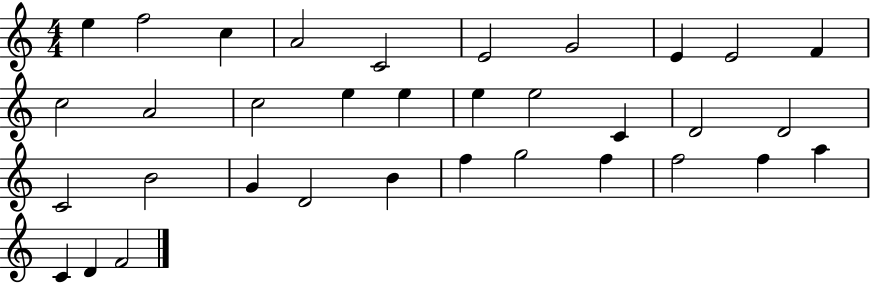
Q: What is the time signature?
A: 4/4